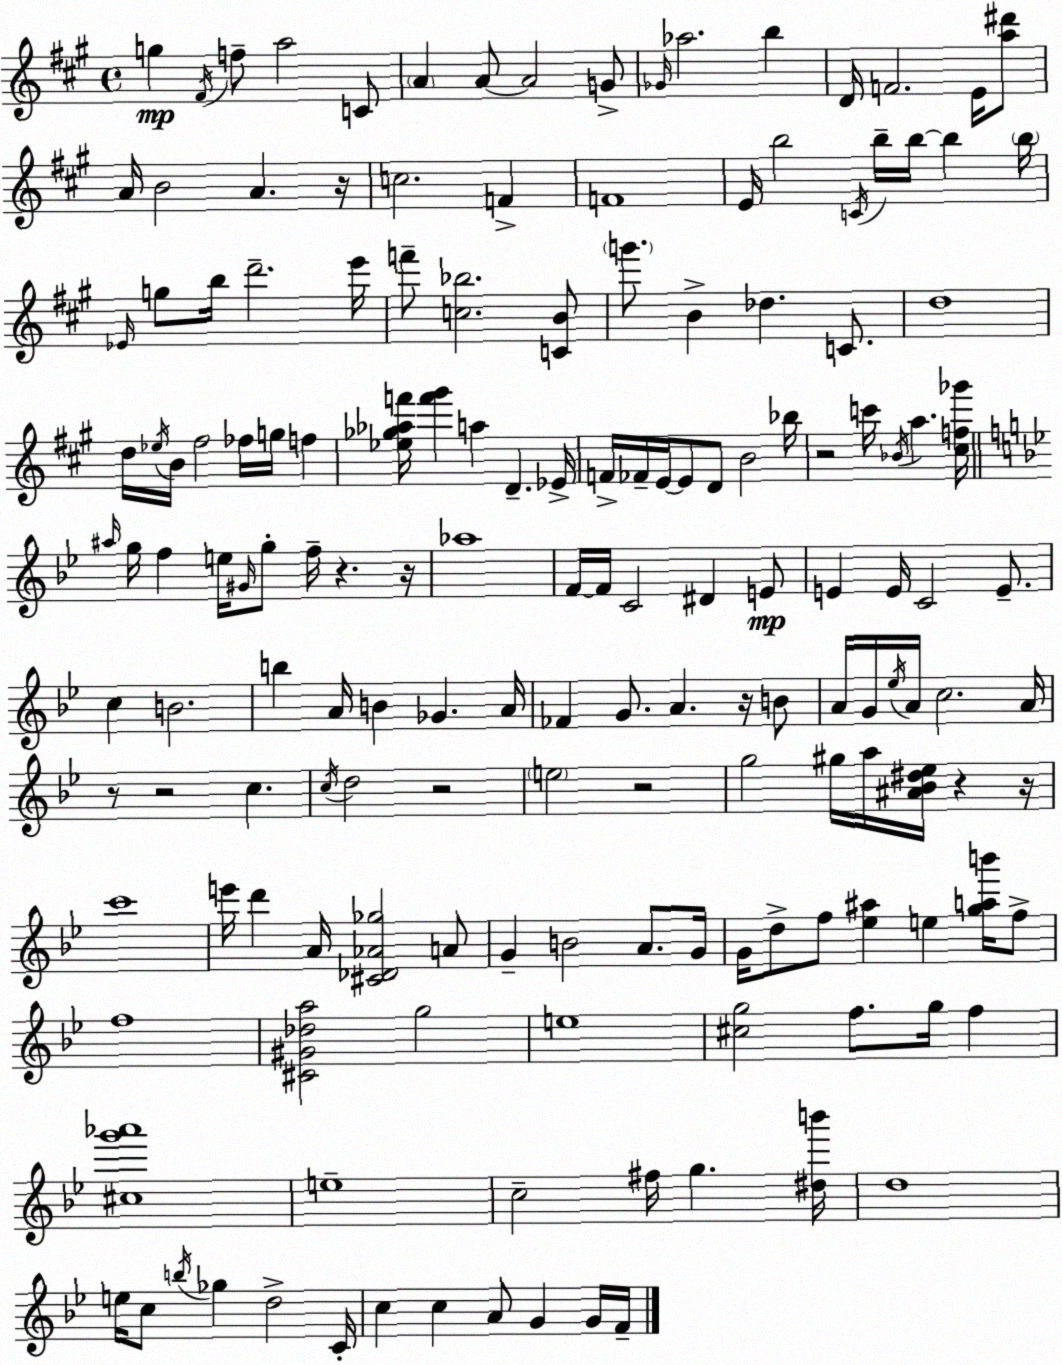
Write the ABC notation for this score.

X:1
T:
M:C
L:1/8
K:A
!mp!=g2 {/F/2} !tenuto!=f a4 =C | A2 A- A4 !accent!=G | {_G/2} _a6 b2 | D/2 =F6 E/2 [a^d'] |
A/2 B4 A3 z/2 | =c6 !accent!=F2 | =F8 | E/2 b4 {/=C/2} !tenuto!b/2 b/2- b2 b/2 |
{_E/2} =g b/2 !tenuto!d'6 =e'/2 | !tenuto!=f' [=c_b]6 [=C=B] | =g'3/2 !accent!B2 _d3 =C3/2 | d8 |
d/2 {/_e/2} B/2 f4 _f/2 =g/2 =f2 | [_e_g_a=f']/2 [=f'^g']2 =a2 !tenuto!D3 !accent!_E/2 | !accent!=F/2 !tenuto!_F/2 E/2- E D B4 _b/2 | z4 =c'/2 {/_B/2} a3 [^c=f_g']/2 ||
K:Bb
{^a/2} g/2 f2 =e/2 {^G/2} .=g !tenuto!f/2 z3 z/2 | _a8 | F/2- F/2 C4 ^D2 !mp!=E | =E2 =E/2 C4 !tenuto!=E3/2 |
c2 =B6 | =b2 A/2 =B2 _G3 A/2 | _F2 G3/2 A3 z/2 =B | A/2 G/2 {/e/2} A/2 c6 A/2 |
z z4 c3 | {/c/2} d4 z4 | =e4 z4 | g4 ^g/2 a/2 [^AB^de]/2 z2 z/2 |
c'8 | =e'/2 d'2 A/2 [^C_D_A_g]4 =A | !tenuto!G2 =B4 A3/2 G/2 | G/2 !accent!d f [e^a]2 =e2 [g=a=b']/2 !accent!f |
f8 | [^C^G_da]4 =g4 | =e8 | [^cg]4 f3/2 g/2 f2 |
[^cg'_a']8 | !tenuto!=e8 | !tenuto!c4 ^f/2 g3 [^d=b']/2 | d8 |
=e/2 c {/=b/2} _g2 !accent!d4 .C/2 | c2 c2 A G2 G/2 !tenuto!F/2 |]